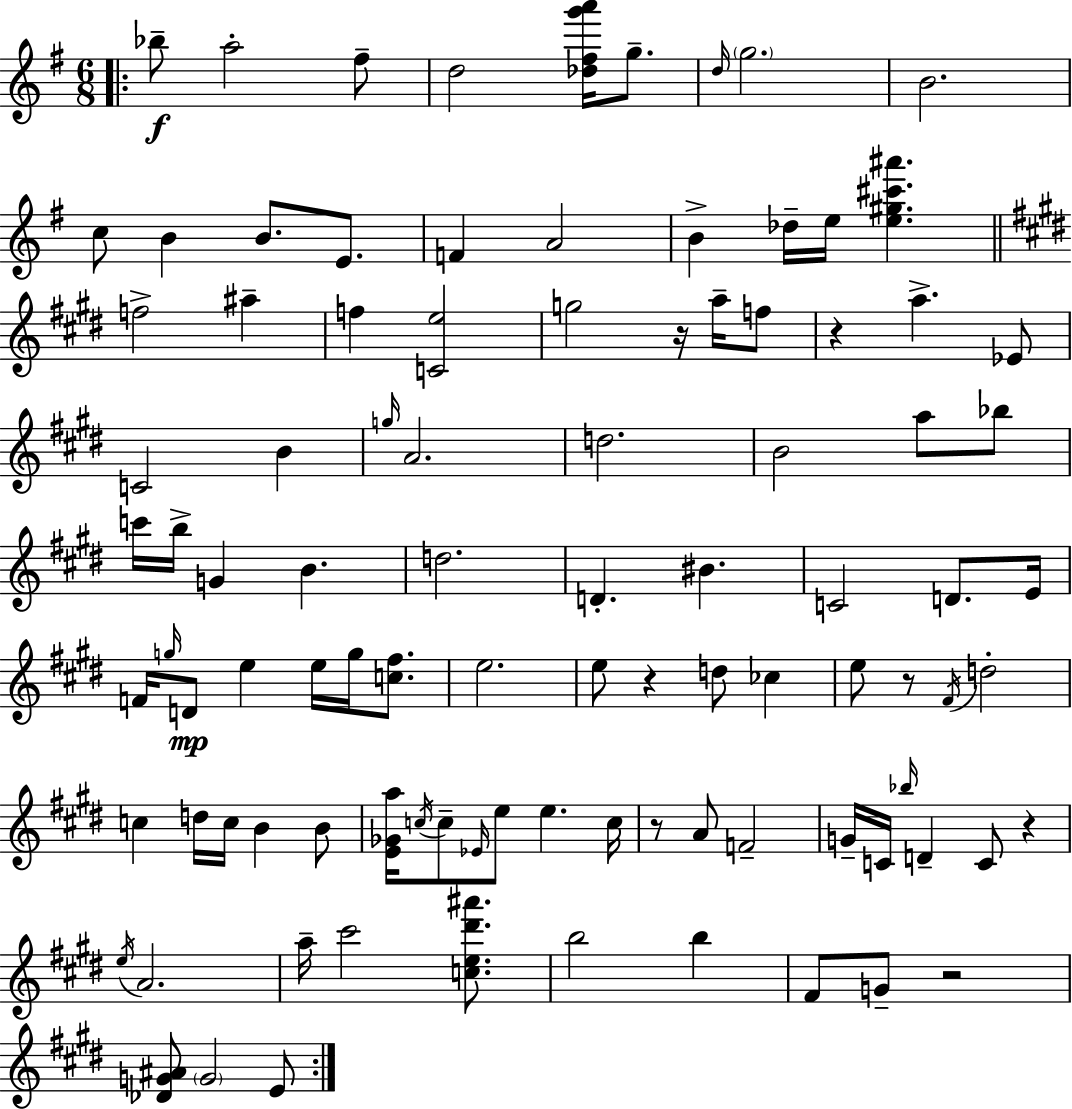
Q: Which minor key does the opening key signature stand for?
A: E minor